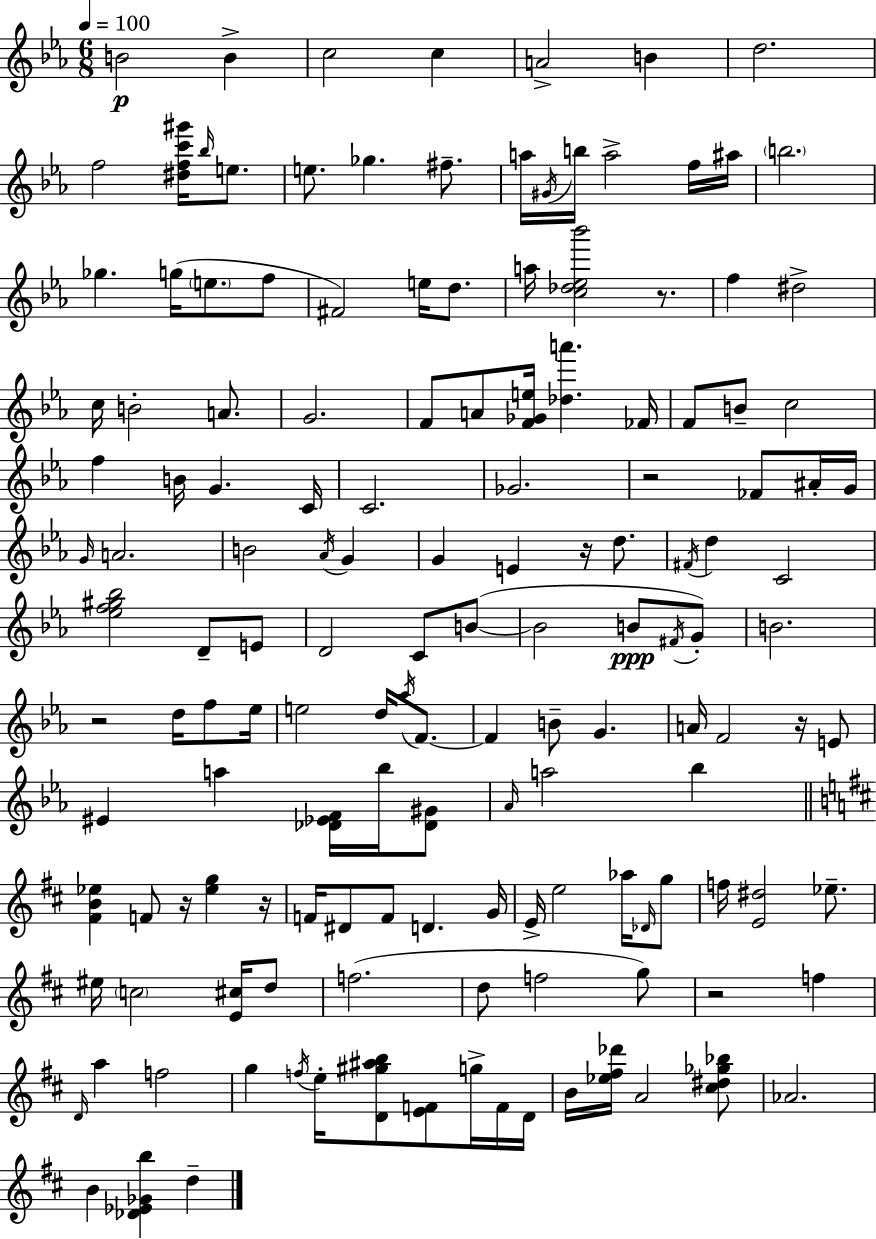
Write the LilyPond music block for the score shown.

{
  \clef treble
  \numericTimeSignature
  \time 6/8
  \key c \minor
  \tempo 4 = 100
  b'2\p b'4-> | c''2 c''4 | a'2-> b'4 | d''2. | \break f''2 <dis'' f'' c''' gis'''>16 \grace { bes''16 } e''8. | e''8. ges''4. fis''8.-- | a''16 \acciaccatura { gis'16 } b''16 a''2-> f''16 ais''16 | \parenthesize b''2. | \break ges''4. g''16( \parenthesize e''8. f''8 | fis'2) e''16 d''8. | a''16 <c'' des'' ees'' bes'''>2 r8. | f''4 dis''2-> | \break c''16 b'2-. a'8. | g'2. | f'8 a'8 <f' ges' e''>16 <des'' a'''>4. fes'16 | f'8 b'8-- c''2 | \break f''4 b'16 g'4. c'16 | c'2. | ges'2. | r2 fes'8 ais'16-. g'16 | \break \grace { g'16 } a'2. | b'2 \acciaccatura { aes'16 } g'4 | g'4 e'4 r16 d''8. | \acciaccatura { fis'16 } d''4 c'2 | \break <ees'' f'' gis'' bes''>2 d'8-- e'8 | d'2 c'8 b'8~( | b'2 b'8\ppp \acciaccatura { fis'16 }) g'8-. | b'2. | \break r2 d''16 f''8 ees''16 | e''2 d''16 \acciaccatura { aes''16 } f'8.~ | f'4 b'8-- g'4. | a'16 f'2 r16 e'8 | \break eis'4 a''4 <des' ees' f'>16 bes''16 <des' gis'>8 | \grace { aes'16 } a''2 bes''4 | \bar "||" \break \key d \major <fis' b' ees''>4 f'8 r16 <ees'' g''>4 r16 | f'16 dis'8 f'8 d'4. g'16 | e'16-> e''2 aes''16 \grace { des'16 } g''8 | f''16 <e' dis''>2 ees''8.-- | \break eis''16 \parenthesize c''2 <e' cis''>16 d''8 | f''2.( | d''8 f''2 g''8) | r2 f''4 | \break \grace { d'16 } a''4 f''2 | g''4 \acciaccatura { f''16 } e''16-. <d' gis'' ais'' b''>8 <e' f'>8 g''16-> f'16 d'16 | b'16 <ees'' fis'' des'''>16 a'2 <cis'' dis'' ges'' bes''>8 | aes'2. | \break b'4 <des' ees' ges' b''>4 d''4-- | \bar "|."
}